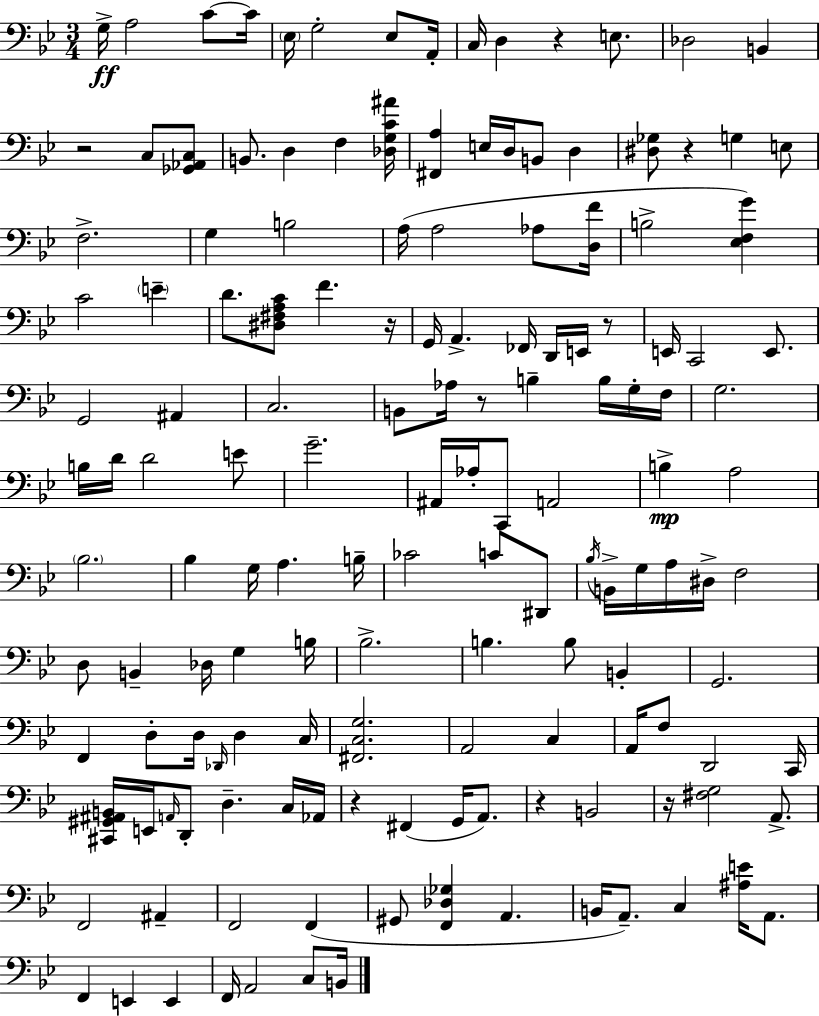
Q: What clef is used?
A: bass